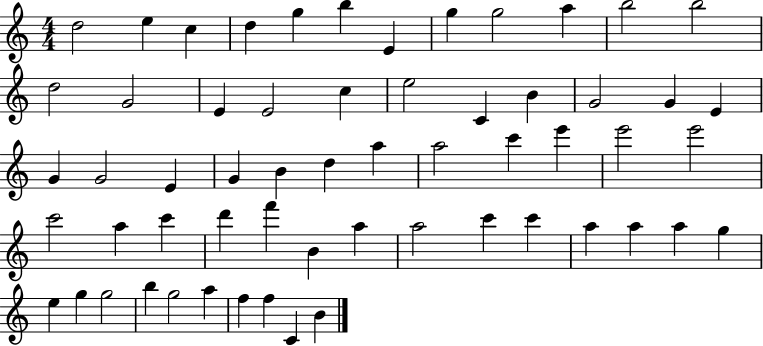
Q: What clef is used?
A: treble